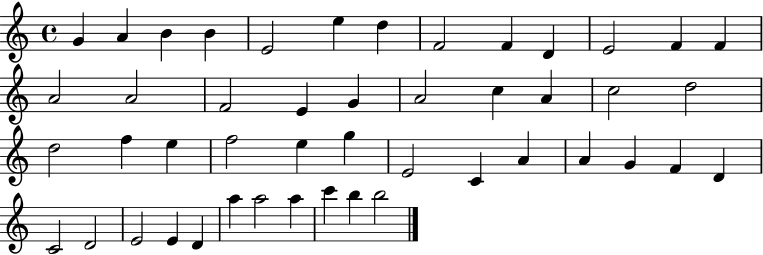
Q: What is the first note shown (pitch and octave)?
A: G4